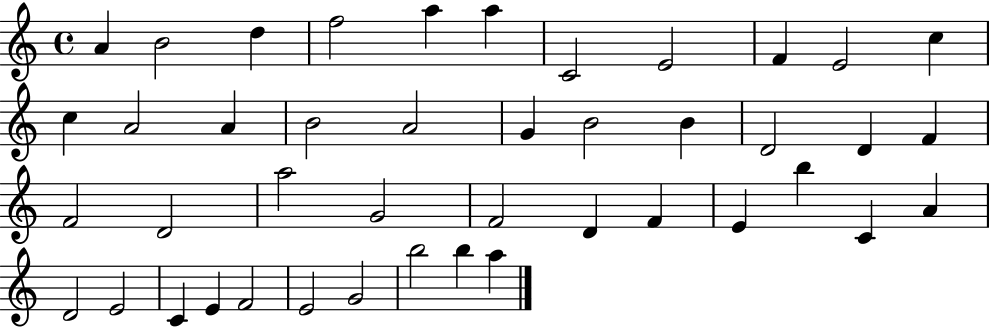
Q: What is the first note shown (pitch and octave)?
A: A4